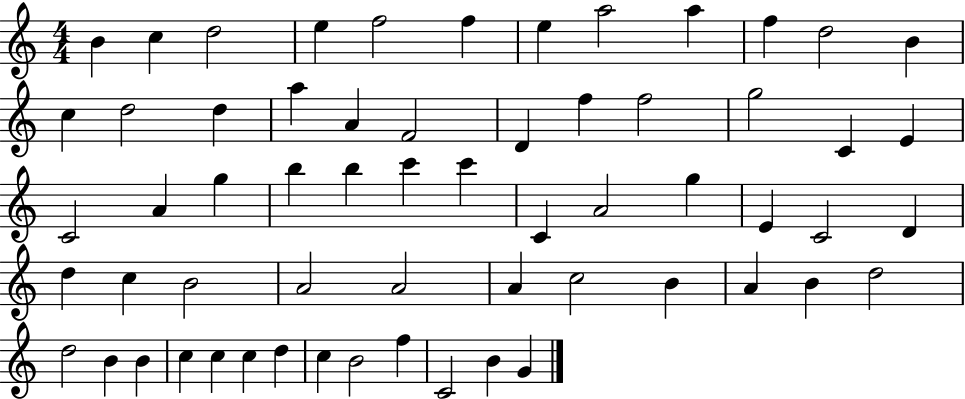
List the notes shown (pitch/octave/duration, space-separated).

B4/q C5/q D5/h E5/q F5/h F5/q E5/q A5/h A5/q F5/q D5/h B4/q C5/q D5/h D5/q A5/q A4/q F4/h D4/q F5/q F5/h G5/h C4/q E4/q C4/h A4/q G5/q B5/q B5/q C6/q C6/q C4/q A4/h G5/q E4/q C4/h D4/q D5/q C5/q B4/h A4/h A4/h A4/q C5/h B4/q A4/q B4/q D5/h D5/h B4/q B4/q C5/q C5/q C5/q D5/q C5/q B4/h F5/q C4/h B4/q G4/q